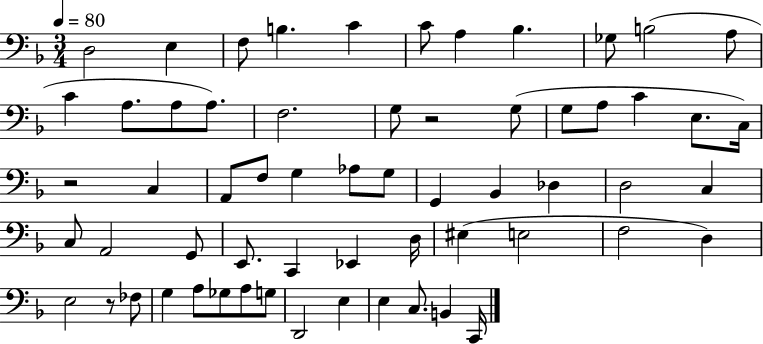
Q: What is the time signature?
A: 3/4